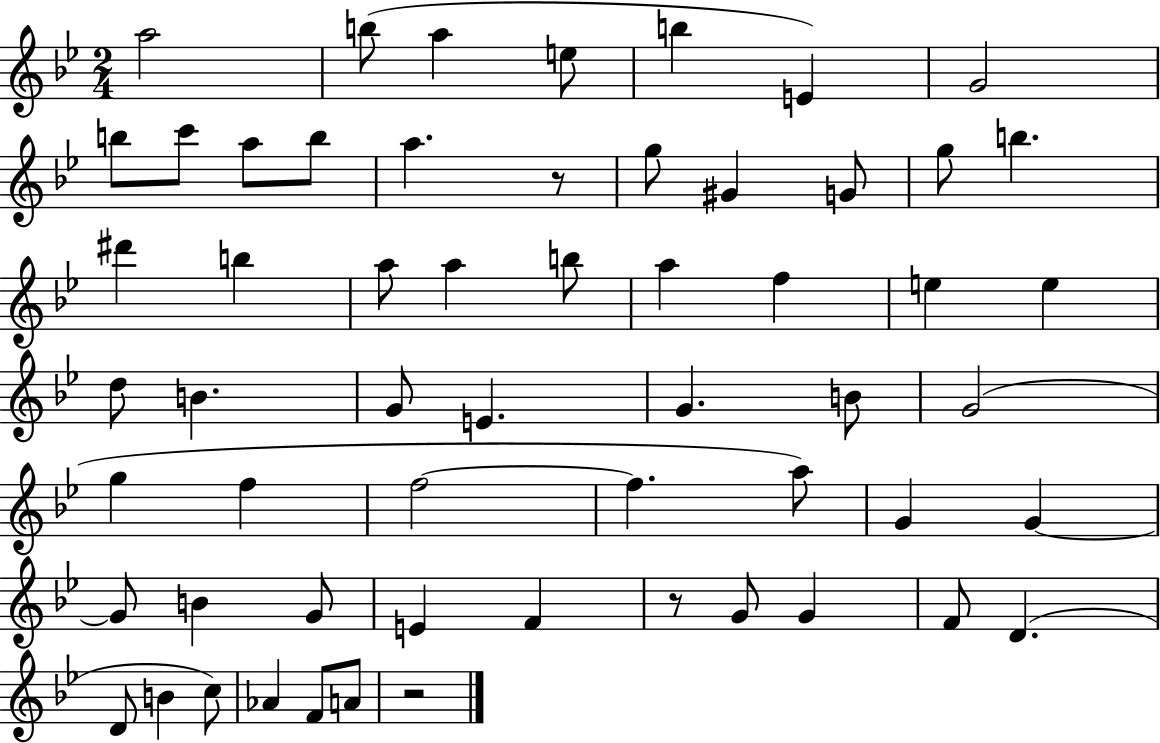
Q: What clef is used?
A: treble